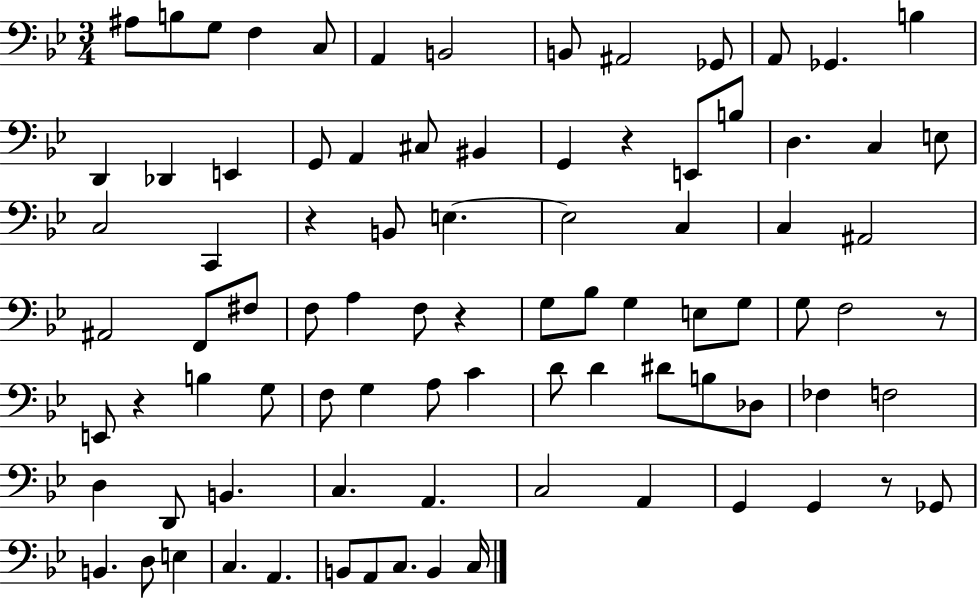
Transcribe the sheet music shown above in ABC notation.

X:1
T:
M:3/4
L:1/8
K:Bb clef=bass
^A, =B, G, F,2 C, | A,,2 =B,,4 | =B,, ^A,,4 _G,, | A,, _G,,3 =B,2 |
D,,2 _D,,2 =E,,2 | G,, A,,2 ^C, ^B,,2 | G,,2 z2 =E,, =B, | D,3 C,2 =E, |
C,4 C,,2 | z2 =B,, =E,3- | =E,4 C,2 | C,2 ^A,,4 |
^A,,4 F,, ^F, | F, A,2 F, z2 | G, B, G,2 =E, G, | G, F,4 z |
=E,, z2 =B,2 G, | F, G,2 A, C2 | D D2 ^D =B, _D, | _F,2 =F,4 |
D,2 D,, =B,,3 | C,3 A,,3 | C,4 A,,2 | G,,2 G,,2 z _G,, |
=B,,3 D, =E,2 | C,3 A,,3 | =B,, A,, C,3/2 =B,,2 C,/2 |]